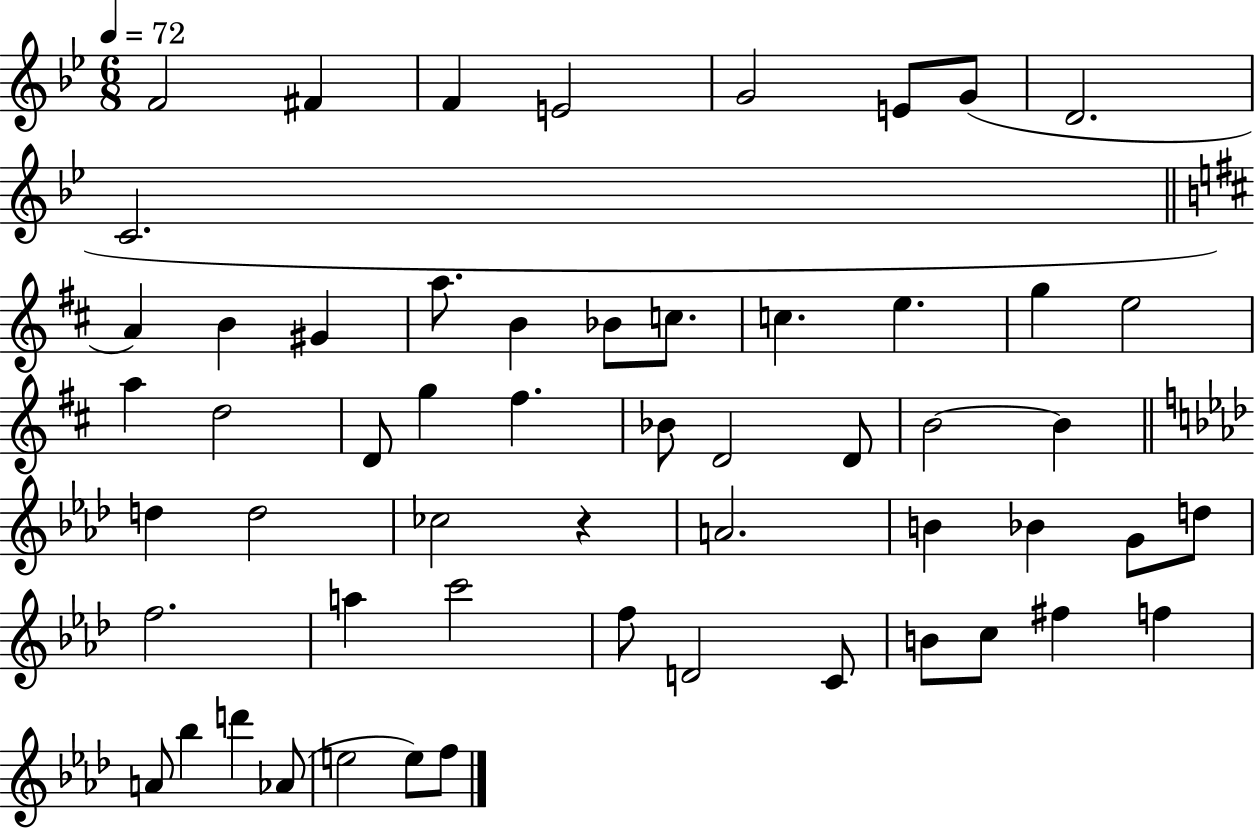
F4/h F#4/q F4/q E4/h G4/h E4/e G4/e D4/h. C4/h. A4/q B4/q G#4/q A5/e. B4/q Bb4/e C5/e. C5/q. E5/q. G5/q E5/h A5/q D5/h D4/e G5/q F#5/q. Bb4/e D4/h D4/e B4/h B4/q D5/q D5/h Cb5/h R/q A4/h. B4/q Bb4/q G4/e D5/e F5/h. A5/q C6/h F5/e D4/h C4/e B4/e C5/e F#5/q F5/q A4/e Bb5/q D6/q Ab4/e E5/h E5/e F5/e